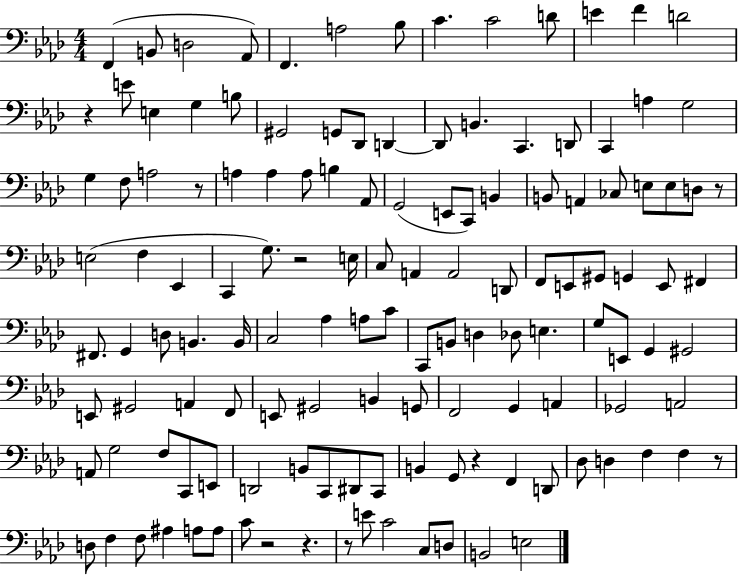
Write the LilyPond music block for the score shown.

{
  \clef bass
  \numericTimeSignature
  \time 4/4
  \key aes \major
  f,4( b,8 d2 aes,8) | f,4. a2 bes8 | c'4. c'2 d'8 | e'4 f'4 d'2 | \break r4 e'8 e4 g4 b8 | gis,2 g,8 des,8 d,4~ | d,8 b,4. c,4. d,8 | c,4 a4 g2 | \break g4 f8 a2 r8 | a4 a4 a8 b4 aes,8 | g,2( e,8 c,8) b,4 | b,8 a,4 ces8 e8 e8 d8 r8 | \break e2( f4 ees,4 | c,4 g8.) r2 e16 | c8 a,4 a,2 d,8 | f,8 e,8 gis,8 g,4 e,8 fis,4 | \break fis,8. g,4 d8 b,4. b,16 | c2 aes4 a8 c'8 | c,8 b,8 d4 des8 e4. | g8 e,8 g,4 gis,2 | \break e,8 gis,2 a,4 f,8 | e,8 gis,2 b,4 g,8 | f,2 g,4 a,4 | ges,2 a,2 | \break a,8 g2 f8 c,8 e,8 | d,2 b,8 c,8 dis,8 c,8 | b,4 g,8 r4 f,4 d,8 | des8 d4 f4 f4 r8 | \break d8 f4 f8 ais4 a8 a8 | c'8 r2 r4. | r8 e'8 c'2 c8 d8 | b,2 e2 | \break \bar "|."
}